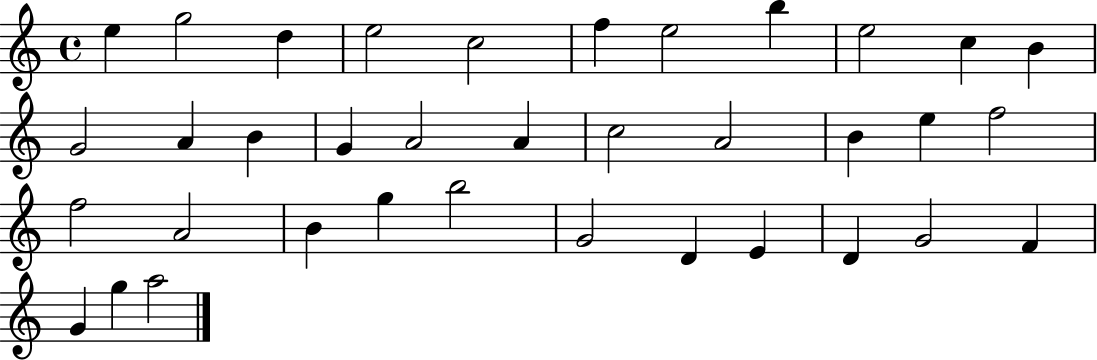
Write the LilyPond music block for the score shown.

{
  \clef treble
  \time 4/4
  \defaultTimeSignature
  \key c \major
  e''4 g''2 d''4 | e''2 c''2 | f''4 e''2 b''4 | e''2 c''4 b'4 | \break g'2 a'4 b'4 | g'4 a'2 a'4 | c''2 a'2 | b'4 e''4 f''2 | \break f''2 a'2 | b'4 g''4 b''2 | g'2 d'4 e'4 | d'4 g'2 f'4 | \break g'4 g''4 a''2 | \bar "|."
}